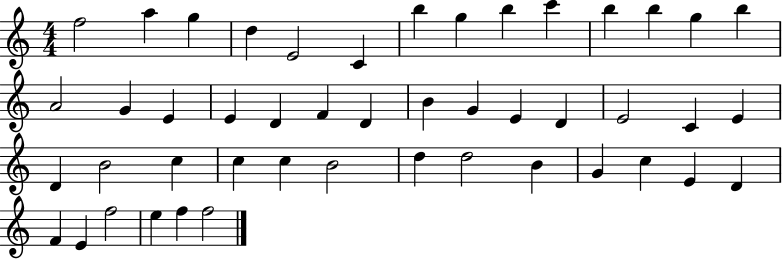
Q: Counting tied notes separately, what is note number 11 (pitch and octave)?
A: B5